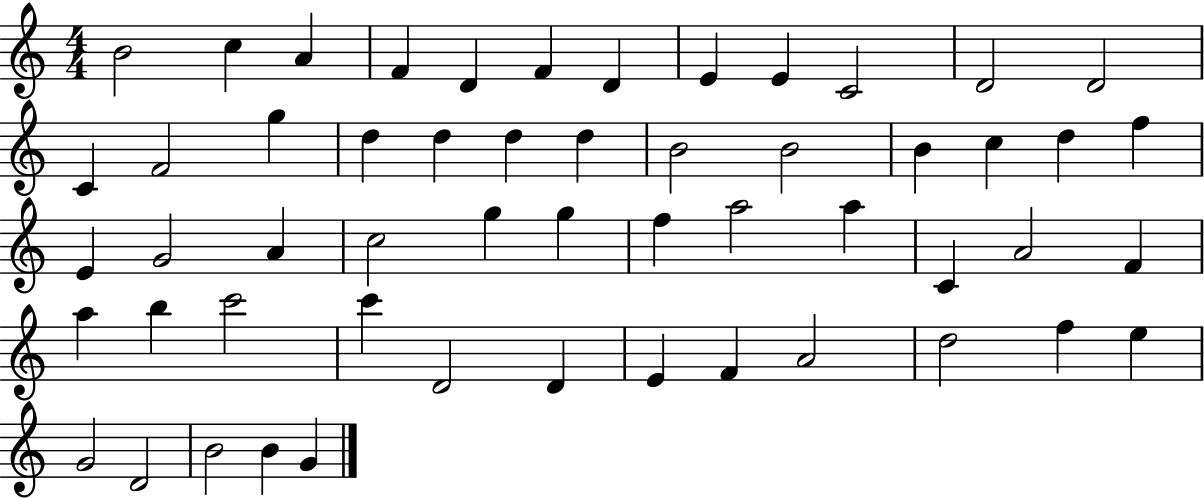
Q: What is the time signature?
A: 4/4